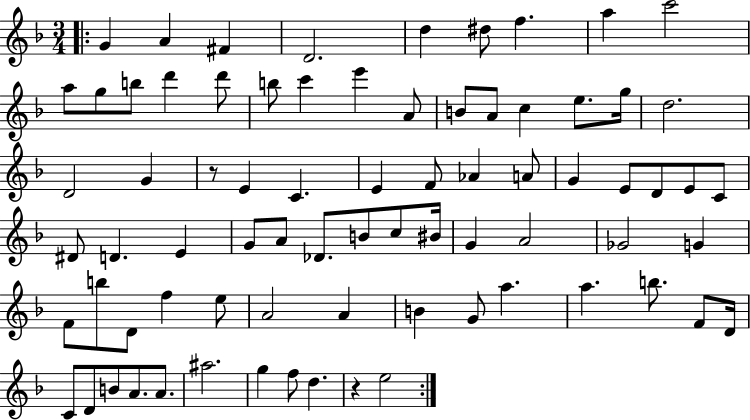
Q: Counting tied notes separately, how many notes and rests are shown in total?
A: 76